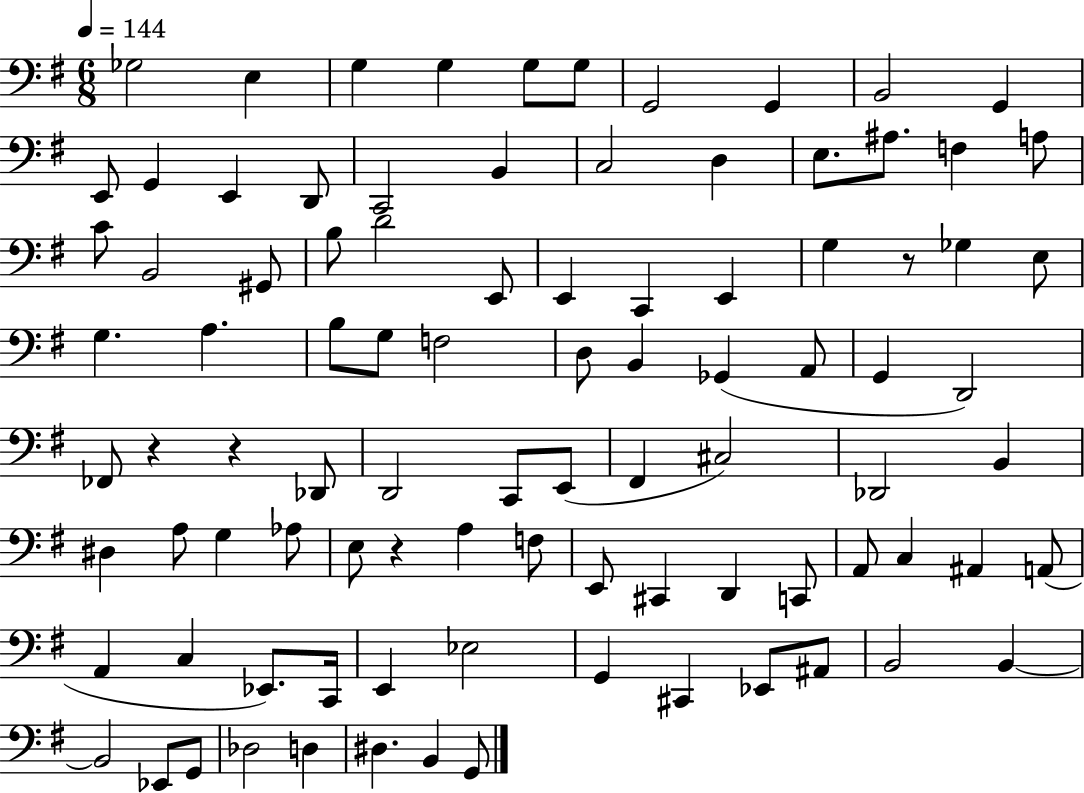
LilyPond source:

{
  \clef bass
  \numericTimeSignature
  \time 6/8
  \key g \major
  \tempo 4 = 144
  ges2 e4 | g4 g4 g8 g8 | g,2 g,4 | b,2 g,4 | \break e,8 g,4 e,4 d,8 | c,2 b,4 | c2 d4 | e8. ais8. f4 a8 | \break c'8 b,2 gis,8 | b8 d'2 e,8 | e,4 c,4 e,4 | g4 r8 ges4 e8 | \break g4. a4. | b8 g8 f2 | d8 b,4 ges,4( a,8 | g,4 d,2) | \break fes,8 r4 r4 des,8 | d,2 c,8 e,8( | fis,4 cis2) | des,2 b,4 | \break dis4 a8 g4 aes8 | e8 r4 a4 f8 | e,8 cis,4 d,4 c,8 | a,8 c4 ais,4 a,8( | \break a,4 c4 ees,8.) c,16 | e,4 ees2 | g,4 cis,4 ees,8 ais,8 | b,2 b,4~ | \break b,2 ees,8 g,8 | des2 d4 | dis4. b,4 g,8 | \bar "|."
}